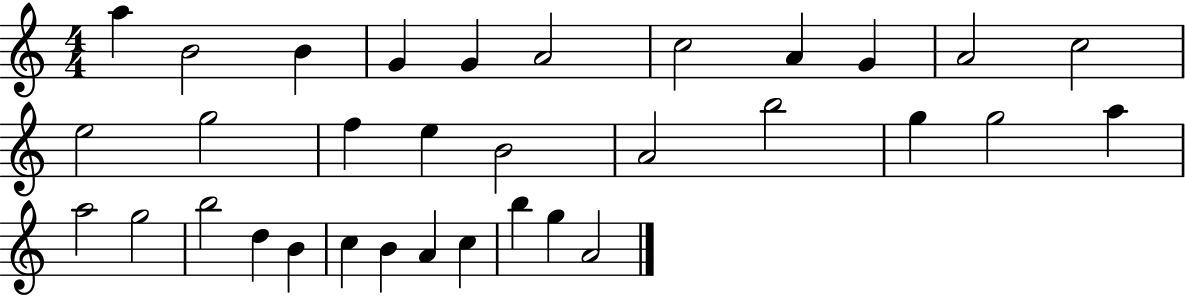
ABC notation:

X:1
T:
M:4/4
L:1/8
K:C
a2 B4 B2 | G2 G2 A4 | c4 A2 G2 | A4 c4 |
e4 g4 | f2 e2 B4 | A4 b4 | g2 g4 a2 |
a4 g4 | b4 d2 B2 | c2 B2 A2 c2 | b2 g2 A4 |]